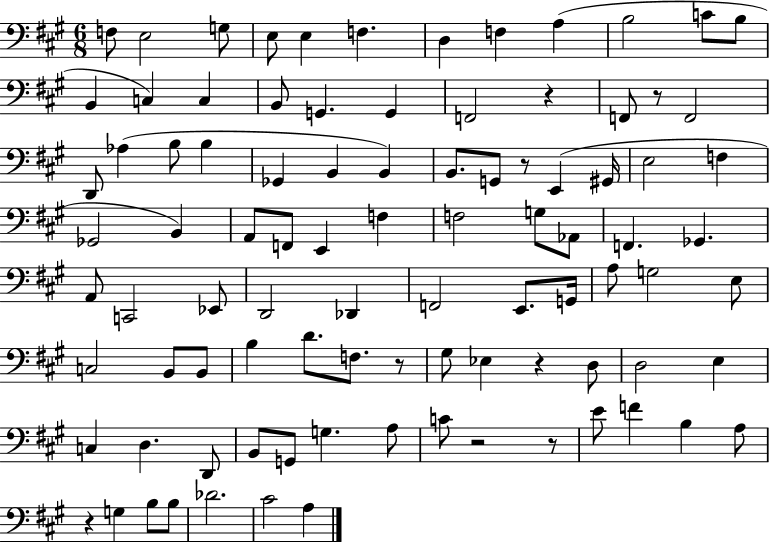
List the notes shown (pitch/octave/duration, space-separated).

F3/e E3/h G3/e E3/e E3/q F3/q. D3/q F3/q A3/q B3/h C4/e B3/e B2/q C3/q C3/q B2/e G2/q. G2/q F2/h R/q F2/e R/e F2/h D2/e Ab3/q B3/e B3/q Gb2/q B2/q B2/q B2/e. G2/e R/e E2/q G#2/s E3/h F3/q Gb2/h B2/q A2/e F2/e E2/q F3/q F3/h G3/e Ab2/e F2/q. Gb2/q. A2/e C2/h Eb2/e D2/h Db2/q F2/h E2/e. G2/s A3/e G3/h E3/e C3/h B2/e B2/e B3/q D4/e. F3/e. R/e G#3/e Eb3/q R/q D3/e D3/h E3/q C3/q D3/q. D2/e B2/e G2/e G3/q. A3/e C4/e R/h R/e E4/e F4/q B3/q A3/e R/q G3/q B3/e B3/e Db4/h. C#4/h A3/q